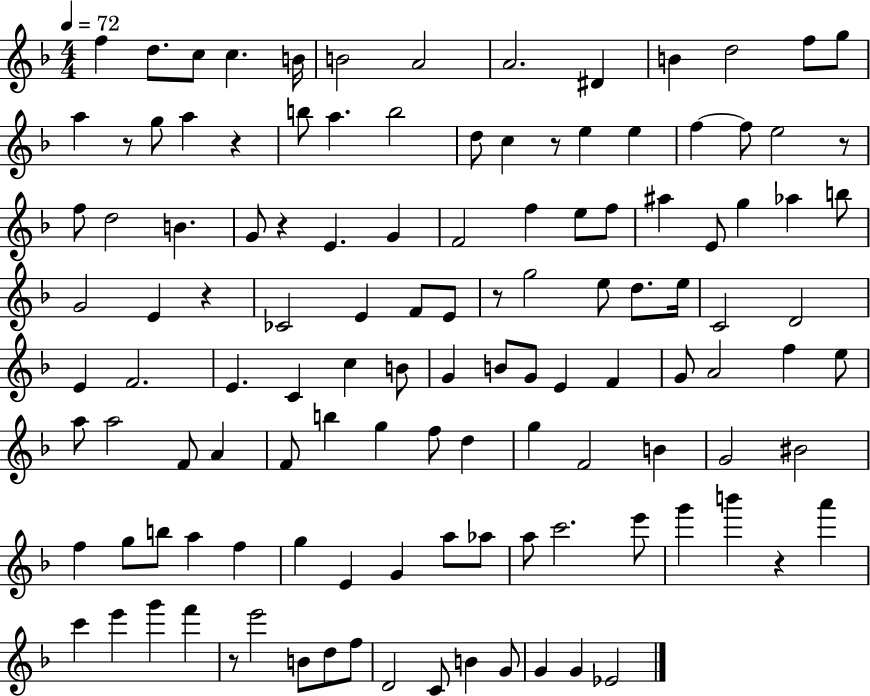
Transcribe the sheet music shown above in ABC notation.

X:1
T:
M:4/4
L:1/8
Q:1/4=72
K:F
f2 d3/2 c c3 =B/2 | =B4 A4 | A6 ^D2 | =B2 d4 f g |
a2 z g a2 z2 | =b a3 =b4 | d c2 z e2 e2 | f2- f e4 z |
f d4 =B3 | G z2 E3 G2 | F4 f2 e f | ^a2 E g2 _a2 =b |
G4 E2 z2 | _C4 E2 F E | z g4 e d3/2 e/2 | C4 D4 |
E2 F6 | E3 C2 c2 =B | G2 =B G E2 F2 | G A4 f2 e |
a a4 F A2 | F =b2 g2 f d2 | g2 F4 =B2 | G4 ^B4 |
f2 g =b a2 f2 | g2 E2 G2 a _a | a c'6 e' | g'2 =b'2 z2 a'2 |
c'2 e'2 g'2 f'2 | z e'4 =B d f | D4 C =B2 G | G2 G2 _E4 |]